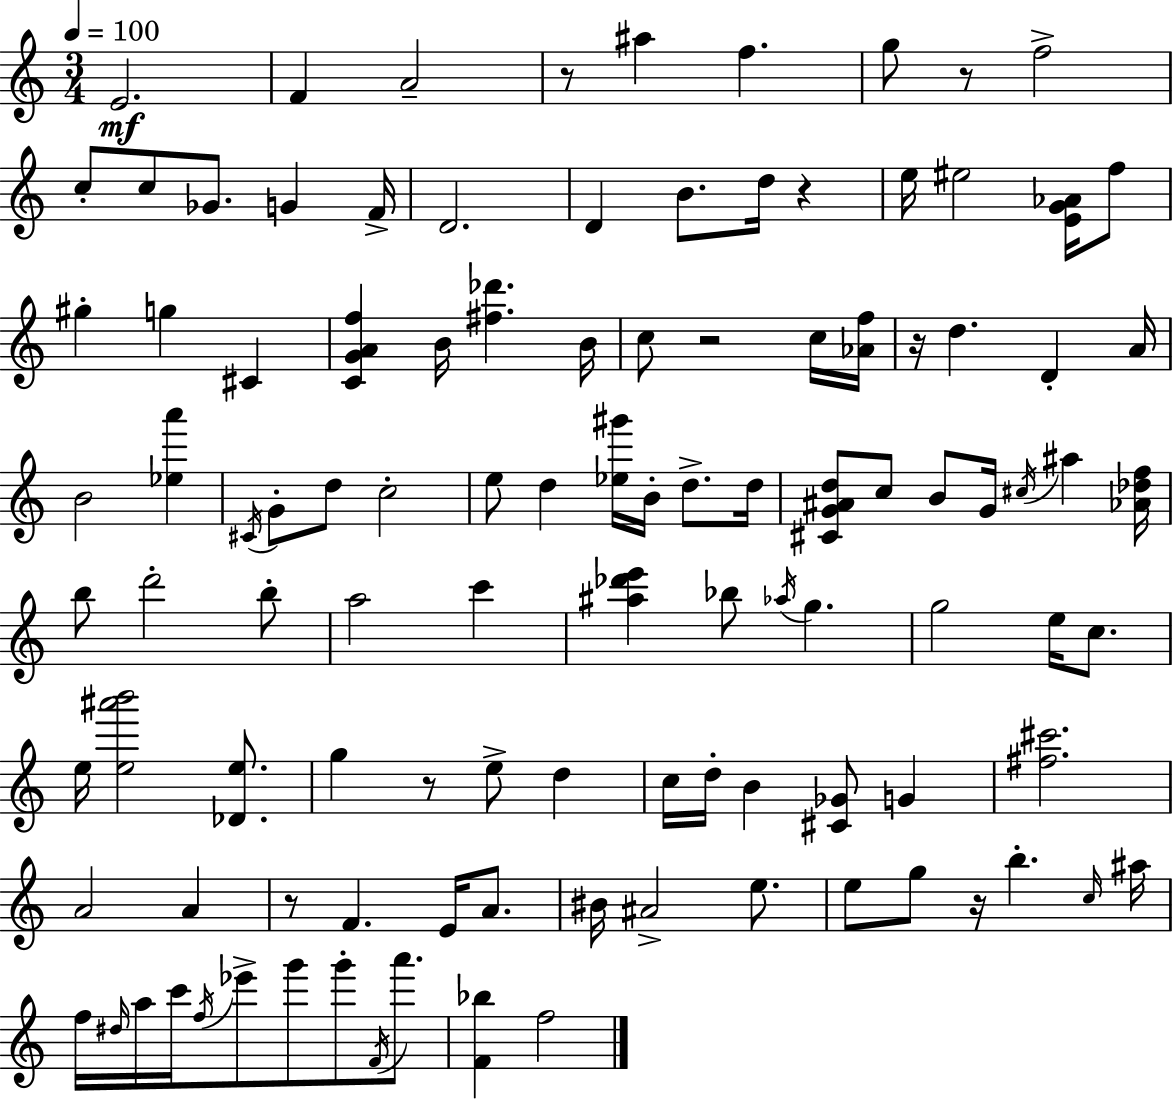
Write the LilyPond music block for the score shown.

{
  \clef treble
  \numericTimeSignature
  \time 3/4
  \key c \major
  \tempo 4 = 100
  e'2.\mf | f'4 a'2-- | r8 ais''4 f''4. | g''8 r8 f''2-> | \break c''8-. c''8 ges'8. g'4 f'16-> | d'2. | d'4 b'8. d''16 r4 | e''16 eis''2 <e' g' aes'>16 f''8 | \break gis''4-. g''4 cis'4 | <c' g' a' f''>4 b'16 <fis'' des'''>4. b'16 | c''8 r2 c''16 <aes' f''>16 | r16 d''4. d'4-. a'16 | \break b'2 <ees'' a'''>4 | \acciaccatura { cis'16 } g'8-. d''8 c''2-. | e''8 d''4 <ees'' gis'''>16 b'16-. d''8.-> d''16 | <cis' g' ais' d''>8 c''8 b'8 g'16 \acciaccatura { cis''16 } ais''4 <aes' des'' f''>16 | \break b''8 d'''2-. b''8-. | a''2 c'''4 | <ais'' des''' e'''>4 bes''8 \acciaccatura { aes''16 } g''4. | g''2 e''16 c''8. | \break e''16 <e'' ais''' b'''>2 <des' e''>8. | g''4 r8 e''8-> d''4 | c''16 d''16-. b'4 <cis' ges'>8 g'4 | <fis'' cis'''>2. | \break a'2 a'4 | r8 f'4. e'16 a'8. | bis'16 ais'2-> e''8. | e''8 g''8 r16 b''4.-. \grace { c''16 } ais''16 | \break f''16 \grace { dis''16 } a''16 c'''16 \acciaccatura { f''16 } ees'''8-> g'''8 g'''8-. \acciaccatura { f'16 } a'''8. | <f' bes''>4 f''2 | \bar "|."
}